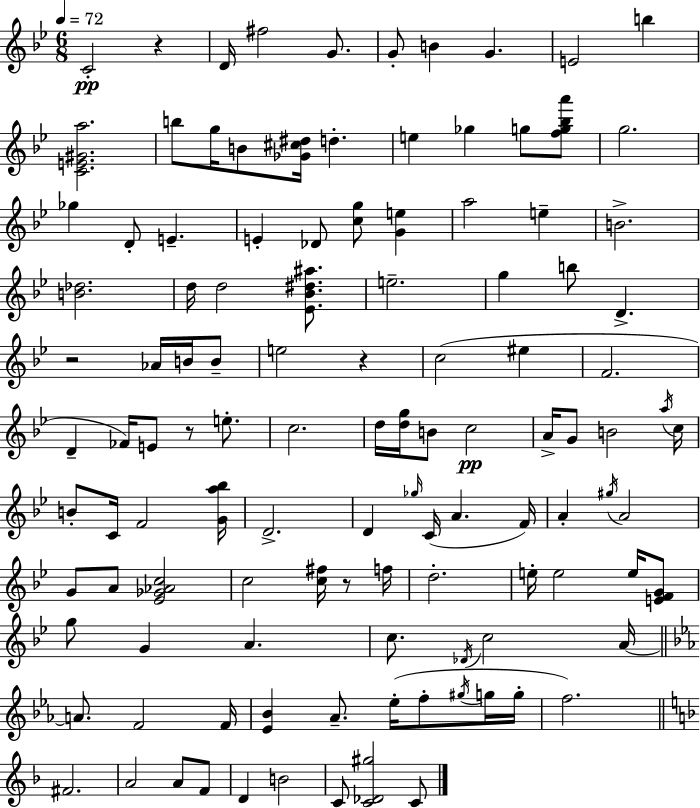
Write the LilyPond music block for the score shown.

{
  \clef treble
  \numericTimeSignature
  \time 6/8
  \key bes \major
  \tempo 4 = 72
  c'2-.\pp r4 | d'16 fis''2 g'8. | g'8-. b'4 g'4. | e'2 b''4 | \break <c' e' gis' a''>2. | b''8 g''16 b'8 <ges' cis'' dis''>16 d''4.-. | e''4 ges''4 g''8 <f'' g'' bes'' a'''>8 | g''2. | \break ges''4 d'8-. e'4.-- | e'4-. des'8 <c'' g''>8 <g' e''>4 | a''2 e''4-- | b'2.-> | \break <b' des''>2. | d''16 d''2 <ees' bes' dis'' ais''>8. | e''2.-- | g''4 b''8 d'4.-> | \break r2 aes'16 b'16 b'8-- | e''2 r4 | c''2( eis''4 | f'2. | \break d'4-- fes'16) e'8 r8 e''8.-. | c''2. | d''16 <d'' g''>16 b'8 c''2\pp | a'16-> g'8 b'2 \acciaccatura { a''16 } c''16 | \break b'8-. c'16 f'2 <g' a'' bes''>16 | d'2.-> | d'4 \grace { ges''16 } c'16( a'4. f'16) | a'4-. \acciaccatura { gis''16 } a'2 | \break g'8 a'8 <ees' ges' aes' c''>2 | c''2 <c'' fis''>16 r8 f''16 | d''2.-. | e''16-. e''2 e''16 <e' f' g'>8 | \break g''8 g'4 a'4. | c''8. \acciaccatura { des'16 } c''2 a'16~ | \bar "||" \break \key ees \major a'8. f'2 f'16 | <ees' bes'>4 aes'8.-- ees''16-.( f''8-. \acciaccatura { gis''16 } g''16 g''16-. | f''2.) | \bar "||" \break \key f \major fis'2. | a'2 a'8 f'8 | d'4 b'2 | c'8 <c' des' gis''>2 c'8 | \break \bar "|."
}